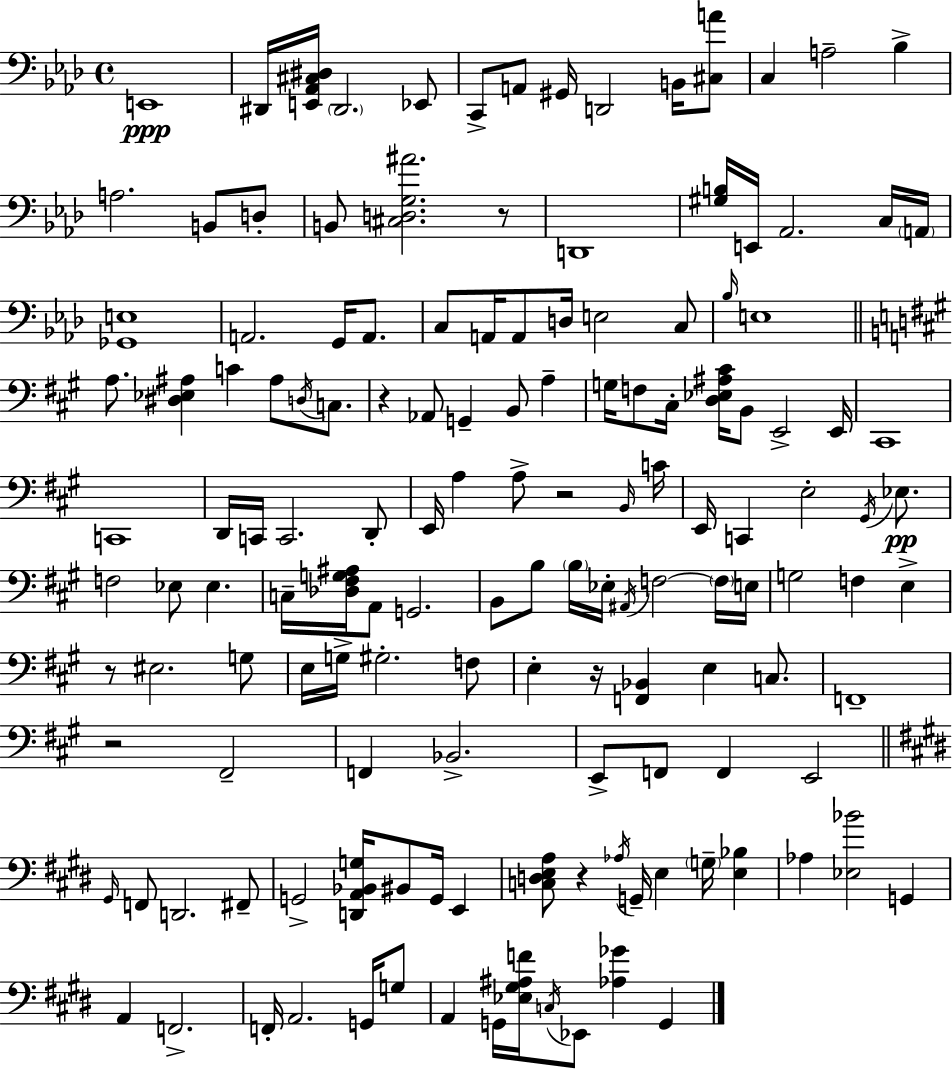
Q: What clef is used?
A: bass